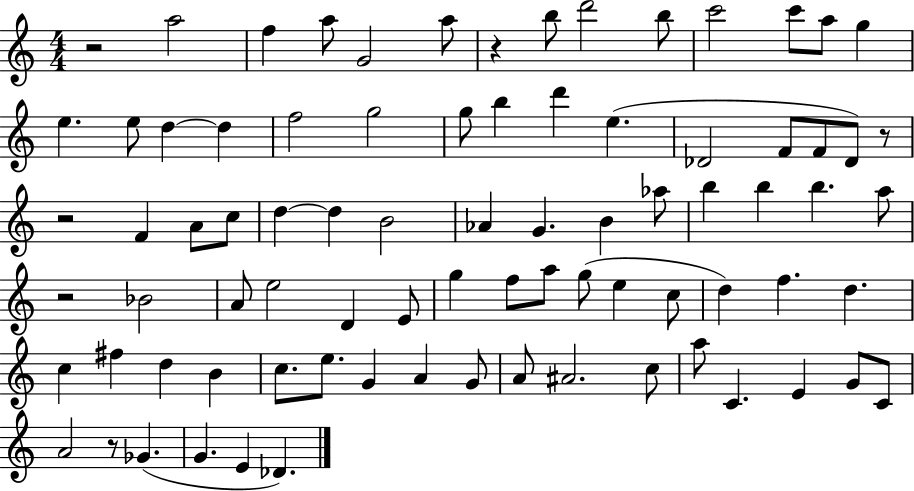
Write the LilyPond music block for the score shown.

{
  \clef treble
  \numericTimeSignature
  \time 4/4
  \key c \major
  r2 a''2 | f''4 a''8 g'2 a''8 | r4 b''8 d'''2 b''8 | c'''2 c'''8 a''8 g''4 | \break e''4. e''8 d''4~ d''4 | f''2 g''2 | g''8 b''4 d'''4 e''4.( | des'2 f'8 f'8 des'8) r8 | \break r2 f'4 a'8 c''8 | d''4~ d''4 b'2 | aes'4 g'4. b'4 aes''8 | b''4 b''4 b''4. a''8 | \break r2 bes'2 | a'8 e''2 d'4 e'8 | g''4 f''8 a''8 g''8( e''4 c''8 | d''4) f''4. d''4. | \break c''4 fis''4 d''4 b'4 | c''8. e''8. g'4 a'4 g'8 | a'8 ais'2. c''8 | a''8 c'4. e'4 g'8 c'8 | \break a'2 r8 ges'4.( | g'4. e'4 des'4.) | \bar "|."
}